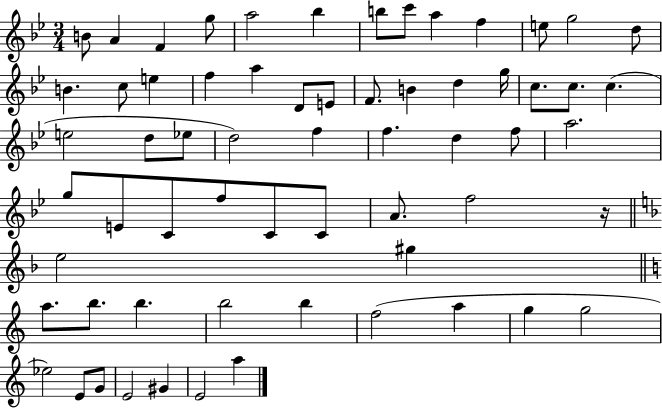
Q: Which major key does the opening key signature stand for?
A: Bb major